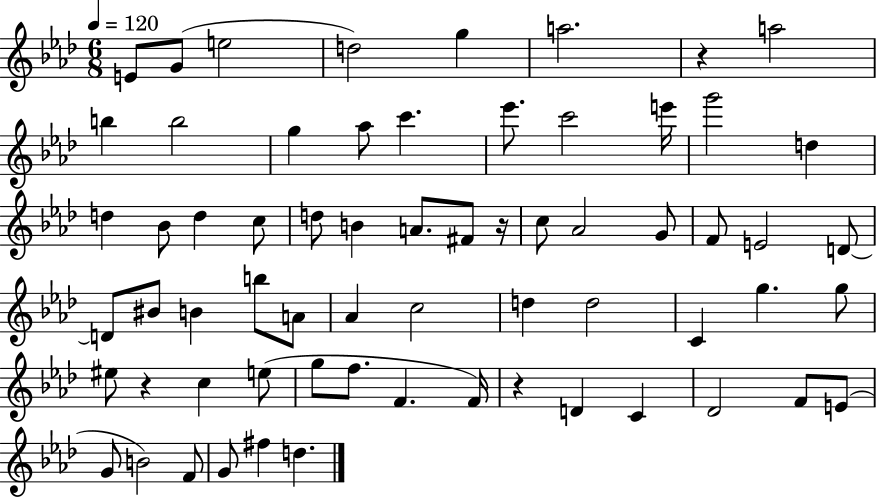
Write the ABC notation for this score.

X:1
T:
M:6/8
L:1/8
Q:1/4=120
K:Ab
=E (G =e4 | =d4) g2 | =a6 | z2 =a4 |
=b2 =b4 | g2 a c'3 | e'3/2 c'4 =e'/2 | g'4 =d2 |
=d2 B =d2 c | =d =B2 =A3/2 ^F z/2 | c A4 G | F =E4 =D- |
=D ^B =B2 =b =A | A2 c4 | =d2 =d4 | C2 g3 g |
^e z2 c2 (=e | g f3/2 F3 F/2) | z2 =D2 C2 | D4 F (=E |
G =B4) F | G ^f2 =d3 |]